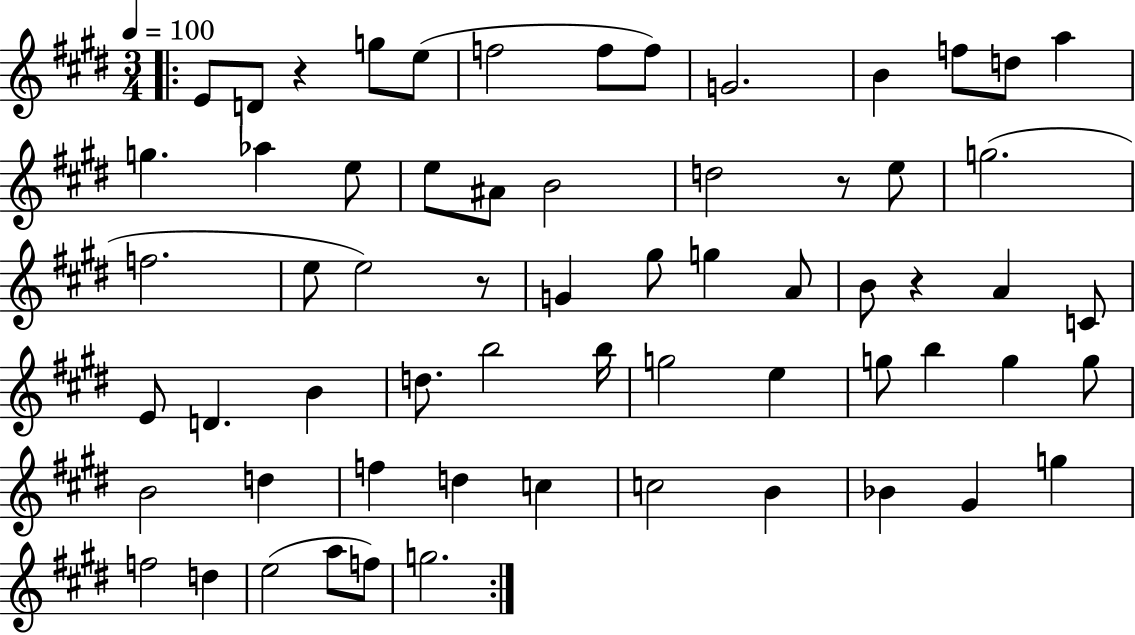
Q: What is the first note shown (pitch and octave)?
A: E4